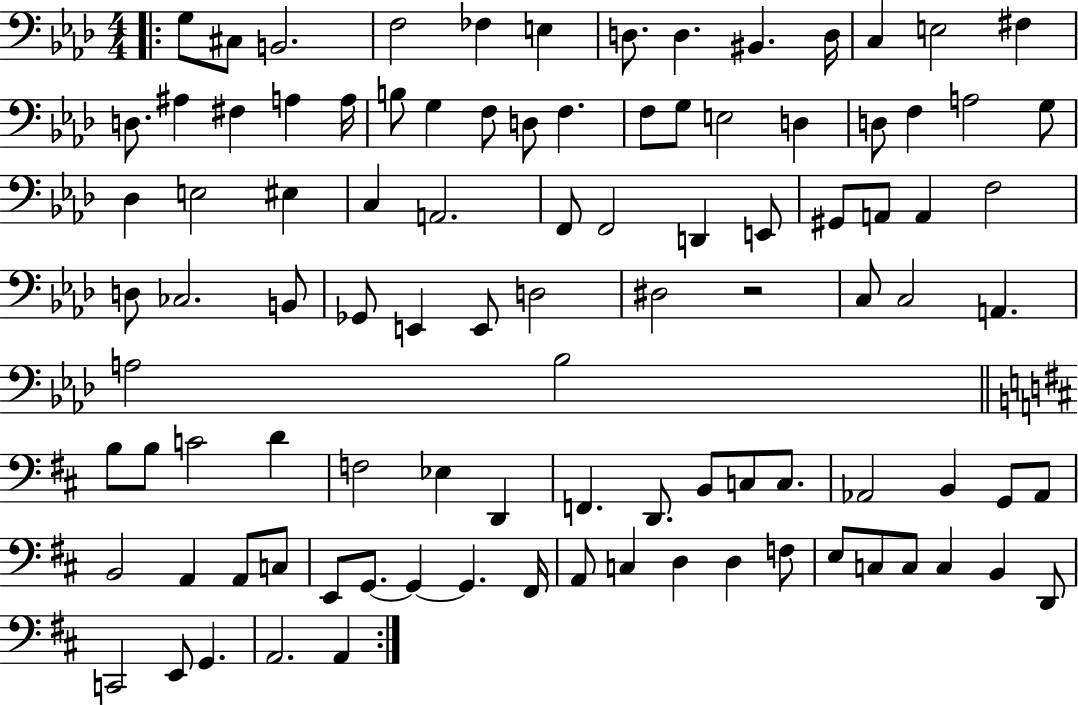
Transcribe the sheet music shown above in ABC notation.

X:1
T:
M:4/4
L:1/8
K:Ab clef=bass
|: G, ^C, =B,,6 | F,4 _F,2 =E,2 | =D,3/2 =D,3 ^B,,3 =D,/2 | C,2 =E,4 ^F,2 |
=D,3/2 ^A,2 ^F,2 =A,2 =A,/2 | =B, G,2 F, =D, F,3 | F, G, =E,4 =D,2 | =D, F,2 =A,4 G, |
D,2 =E,4 ^E,2 | C,2 =A,,6 | F,, F,,4 =D,,2 =E,, | ^G,, =A,, =A,,2 F,4 |
=D, _C,6 =B,, | _G,, =E,,2 =E,, =D,4 | ^D,4 z4 | C, C,4 =A,,3 |
=A,4 B,4 ||
K:D clef=bass
B, B, =C4 D2 | =F,4 _E,2 D,,2 | =F,,3 D,,3/2 B,, =C, =C,3/2 | _A,,4 B,,2 G,, _A,, |
B,,4 A,,2 A,, =C, | E,, G,,3/2- G,,2- G,,3 F,,/2 | A,, =C,2 D,2 D,2 =F, | E, =C, =C, =C,2 B,,2 D,, |
=C,,4 E,, G,,3 | A,,6 A,,2 :|